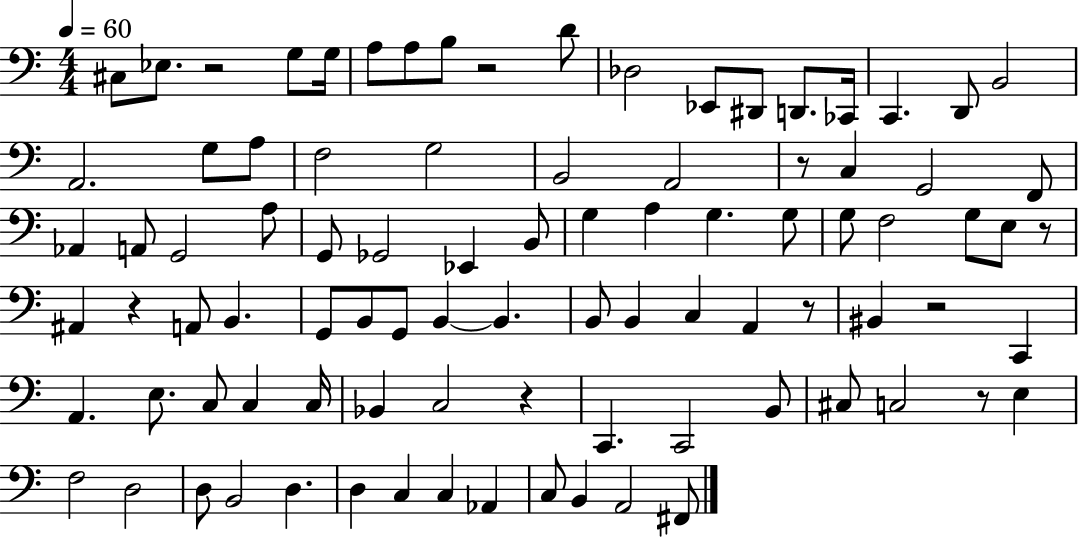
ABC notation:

X:1
T:
M:4/4
L:1/8
Q:1/4=60
K:C clef=bass
^C, _E,3/2 z4 G, G,/2 | A, A, B, z4 D | _D,4 _E,, ^D,, =D,,3/2 _C,,/2 | C,,3 D,, B,,4 |
A,,6 G, A, | F,4 G,4 | B,,4 A,,4 | z C,2 G,,4 F,, |
_A,,2 =A,, G,,4 =A, | G,, _G,,4 _E,,2 B,, | G,2 A,2 G,3 G, | G, F,4 G, E, z |
^A,,2 z2 =A,, B,,3 | G,, B,, G,, B,,2- B,,3 | B,, B,,2 C,2 A,,2 z | ^B,,2 z4 C,,2 |
A,,3 E,3/2 C, C,2 C,/2 | _B,,2 C,4 z2 | C,,3 C,,4 B,, | ^C, =C,4 z E,2 |
F,4 D,4 | D, B,,4 D,3 | D,2 C,2 C,2 _A,,2 | C, B,,2 A,,4 ^F,, |]